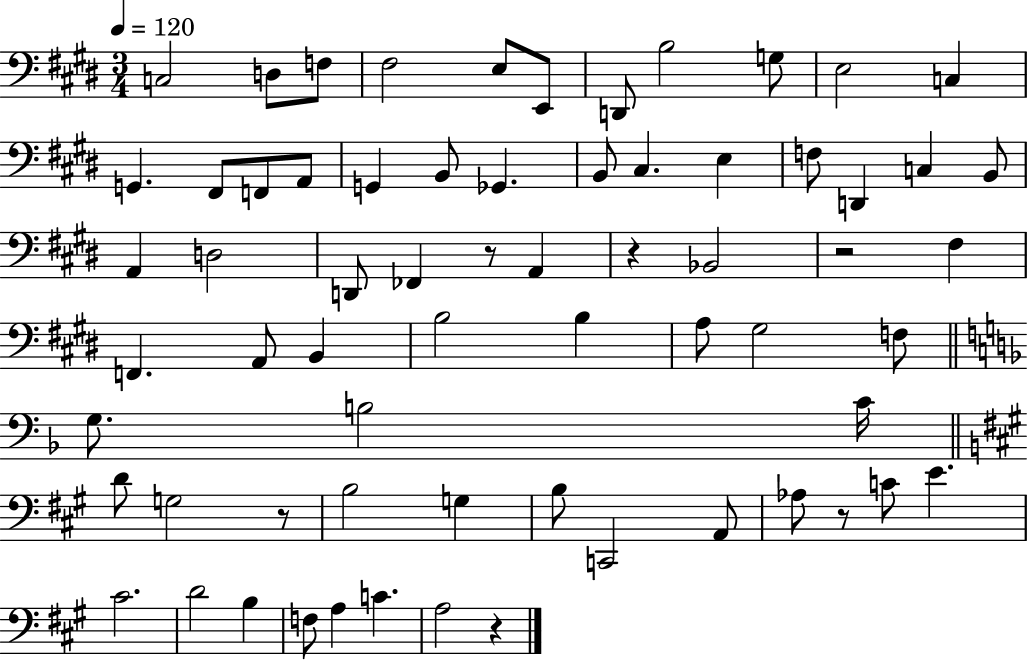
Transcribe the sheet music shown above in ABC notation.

X:1
T:
M:3/4
L:1/8
Q:1/4=120
K:E clef=bass
=C,4 =D, =F, | F,4 E, E,, | =D,, B,4 =G, | E,4 =C,2 |
=G,,3 F,, =F,, A,, | =G,,2 B,, _G,,3 | B,, C,3 E,2 | =F, =D,,2 =C,2 B,, |
A,,2 =D,4 | =D,, _F,,2 z A,,2 | z2 _B,,4 | z4 F,2 |
=F,,3 A,, B,,2 | B,4 B,2 | A, G,4 =F, ||
K:Dm clef=bass
G,3/2 =B,4 C/2 ||
K:A clef=bass
D =G,4 z | B,4 =G,2 | B, =C,,4 A,, | _A, z =C E3 |
C6 | D4 B,2 | =F, A,2 =C3 | A,4 z2 |]